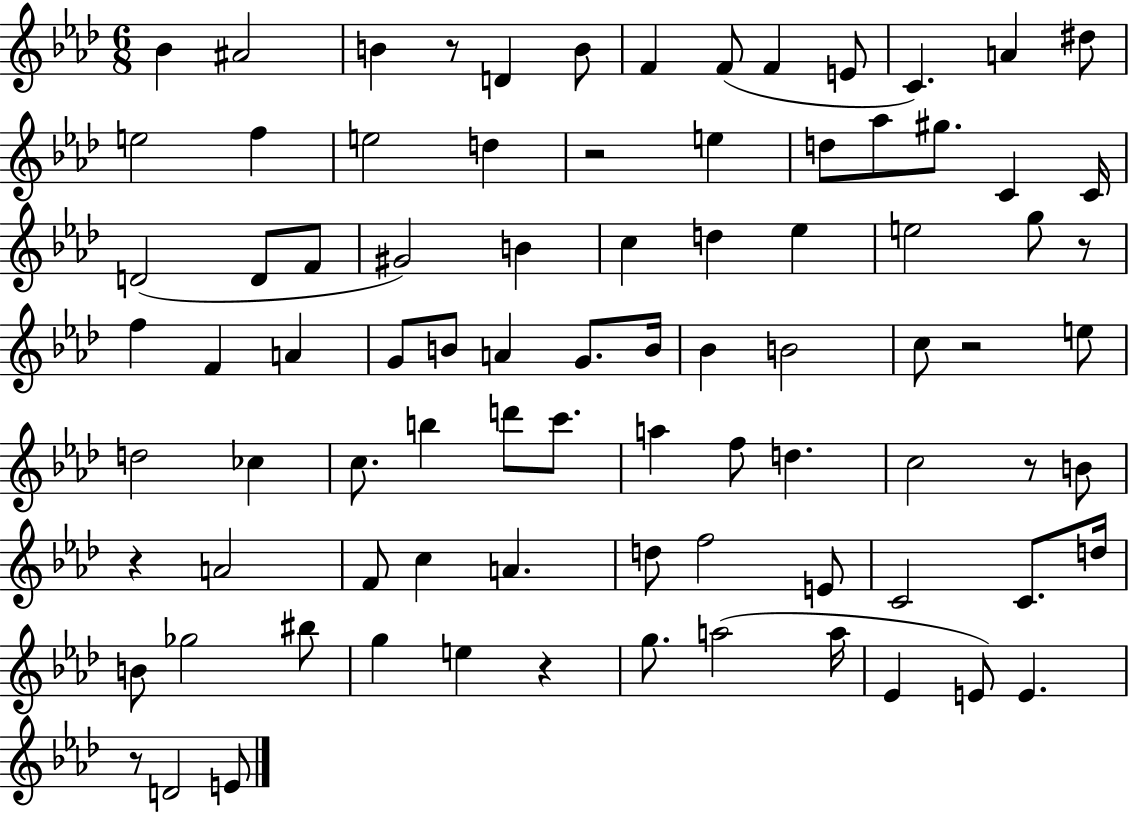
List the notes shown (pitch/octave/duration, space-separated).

Bb4/q A#4/h B4/q R/e D4/q B4/e F4/q F4/e F4/q E4/e C4/q. A4/q D#5/e E5/h F5/q E5/h D5/q R/h E5/q D5/e Ab5/e G#5/e. C4/q C4/s D4/h D4/e F4/e G#4/h B4/q C5/q D5/q Eb5/q E5/h G5/e R/e F5/q F4/q A4/q G4/e B4/e A4/q G4/e. B4/s Bb4/q B4/h C5/e R/h E5/e D5/h Cb5/q C5/e. B5/q D6/e C6/e. A5/q F5/e D5/q. C5/h R/e B4/e R/q A4/h F4/e C5/q A4/q. D5/e F5/h E4/e C4/h C4/e. D5/s B4/e Gb5/h B#5/e G5/q E5/q R/q G5/e. A5/h A5/s Eb4/q E4/e E4/q. R/e D4/h E4/e